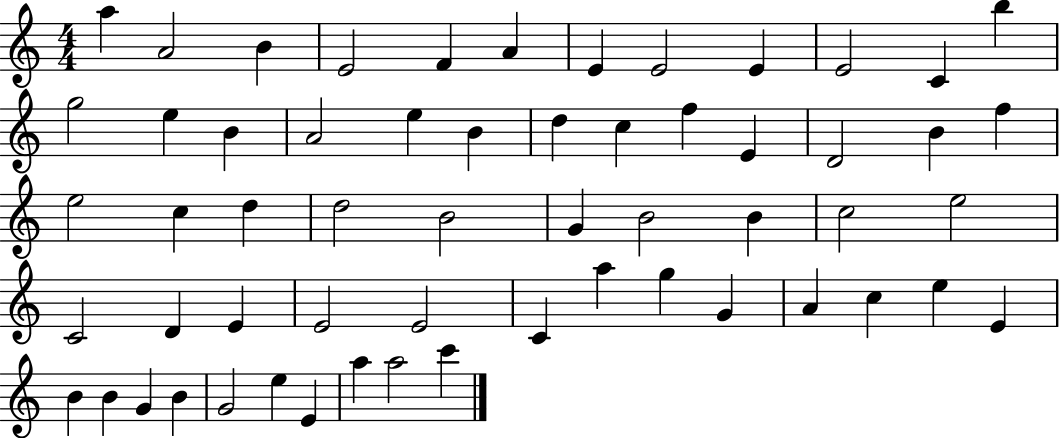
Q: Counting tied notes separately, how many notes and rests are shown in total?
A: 58